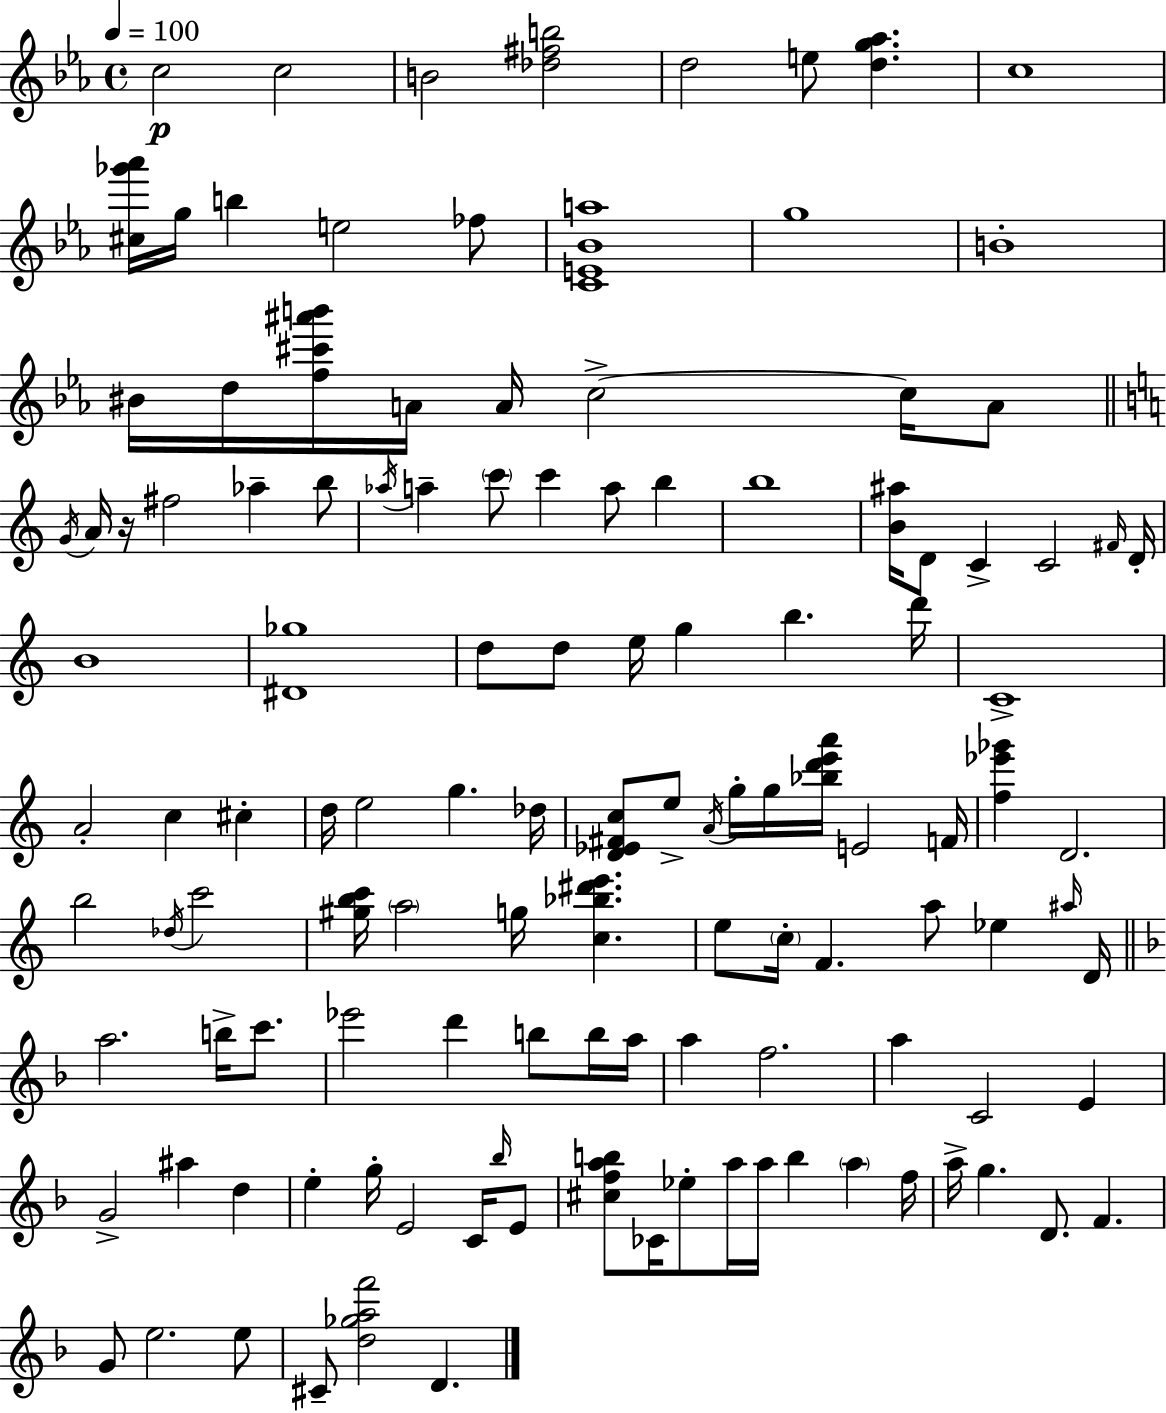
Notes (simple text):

C5/h C5/h B4/h [Db5,F#5,B5]/h D5/h E5/e [D5,G5,Ab5]/q. C5/w [C#5,Gb6,Ab6]/s G5/s B5/q E5/h Fb5/e [C4,E4,Bb4,A5]/w G5/w B4/w B#4/s D5/s [F5,C#6,A#6,B6]/s A4/s A4/s C5/h C5/s A4/e {G4/s} A4/s R/s F#5/h Ab5/q B5/e {Ab5/s} A5/q C6/e C6/q A5/e B5/q B5/w [B4,A#5]/s D4/e C4/q C4/h {F#4/s} D4/s B4/w [D#4,Gb5]/w D5/e D5/e E5/s G5/q B5/q. D6/s C4/w A4/h C5/q C#5/q D5/s E5/h G5/q. Db5/s [D4,Eb4,F#4,C5]/e E5/e {A4/s} G5/s G5/s [Bb5,D6,E6,A6]/s E4/h F4/s [F5,Eb6,Gb6]/q D4/h. B5/h {Db5/s} C6/h [G#5,B5,C6]/s A5/h G5/s [C5,Bb5,D#6,E6]/q. E5/e C5/s F4/q. A5/e Eb5/q {A#5/s} D4/s A5/h. B5/s C6/e. Eb6/h D6/q B5/e B5/s A5/s A5/q F5/h. A5/q C4/h E4/q G4/h A#5/q D5/q E5/q G5/s E4/h C4/s {Bb5/s} E4/e [C#5,F5,A5,B5]/e Cb4/s Eb5/e A5/s A5/s B5/q A5/q F5/s A5/s G5/q. D4/e. F4/q. G4/e E5/h. E5/e C#4/e [D5,Gb5,A5,F6]/h D4/q.